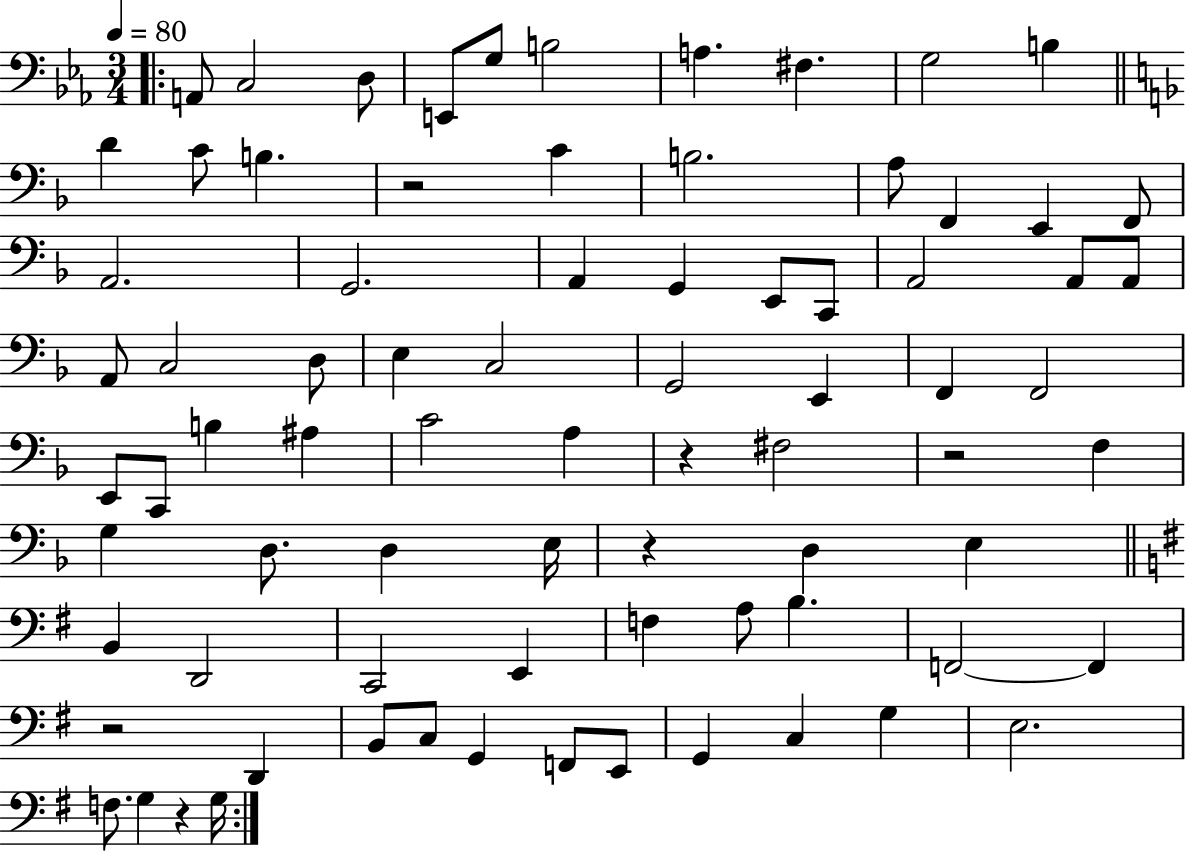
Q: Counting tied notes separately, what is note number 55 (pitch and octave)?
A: E2